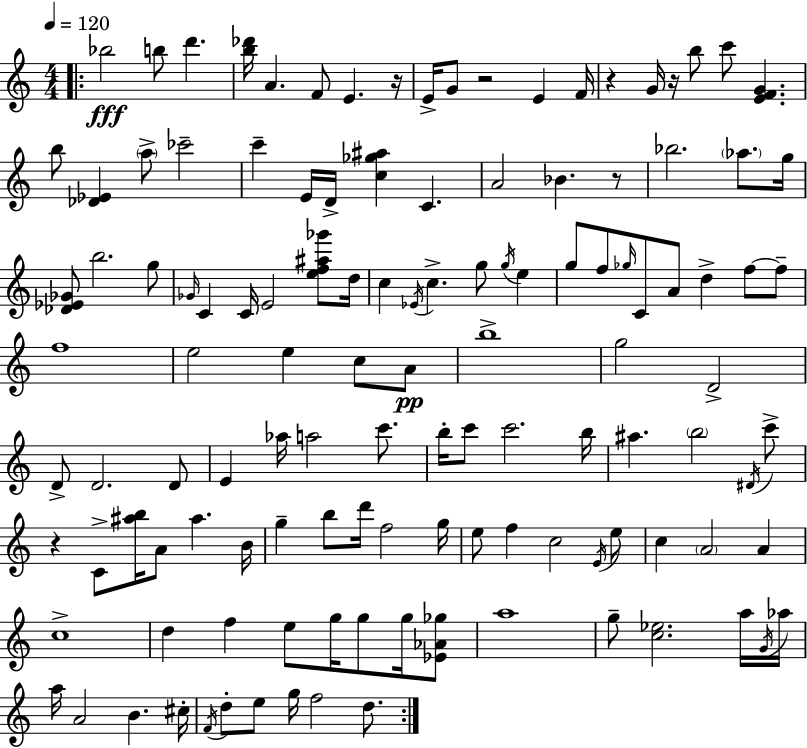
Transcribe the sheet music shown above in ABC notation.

X:1
T:
M:4/4
L:1/8
Q:1/4=120
K:Am
|: !fff!_b4 =b d'3 | [b_d']/2 A3 F E3 z/2 | !accent!E/2 G z4 E2 F/2 | z2 G/2 z/2 b c' [EFG]3 |
b [_D_E]2 !accent!a !tenuto!_c'4 | !tenuto!c'2 E/2 !accent!D/2 [c_g^a]2 C3 | A4 _B3 z | _b6 _a3/2 g/2 |
[_D_E_G] b6 =g | {_G/2} C2 C/2 E4 [ef^a_g'] d/2 | c2 {/_E/2} !accent!c3 g {/g/2} =e2 | g f {_g/2} C A !accent!d2 f- !tenuto!f |
f8 | e4 e2 c !pp!A | !accent!b8 | g4 !accent!D4 |
!accent!D D6 D | E2 _a/2 =a4 c'3/2 | .b/2 c' c'6 b/2 | ^a3 b4 {/^D/2} !accent!c' |
z2 !accent!C [^ab]/2 =A ^a3 B/2 | !tenuto!g2 b d'/2 f4 g/2 | e f2 c4 {/E/2} e | c2 A4 A2 |
!accent!c8 | d2 f2 e g/2 g g/2 [_E_A_g] | a8 | !tenuto!g [c_e]6 a/2 {/G/2} _a/2 |
a/2 A4 B3 .^c/2 | {/F/2} .d e g/2 f4 d3/2 :|